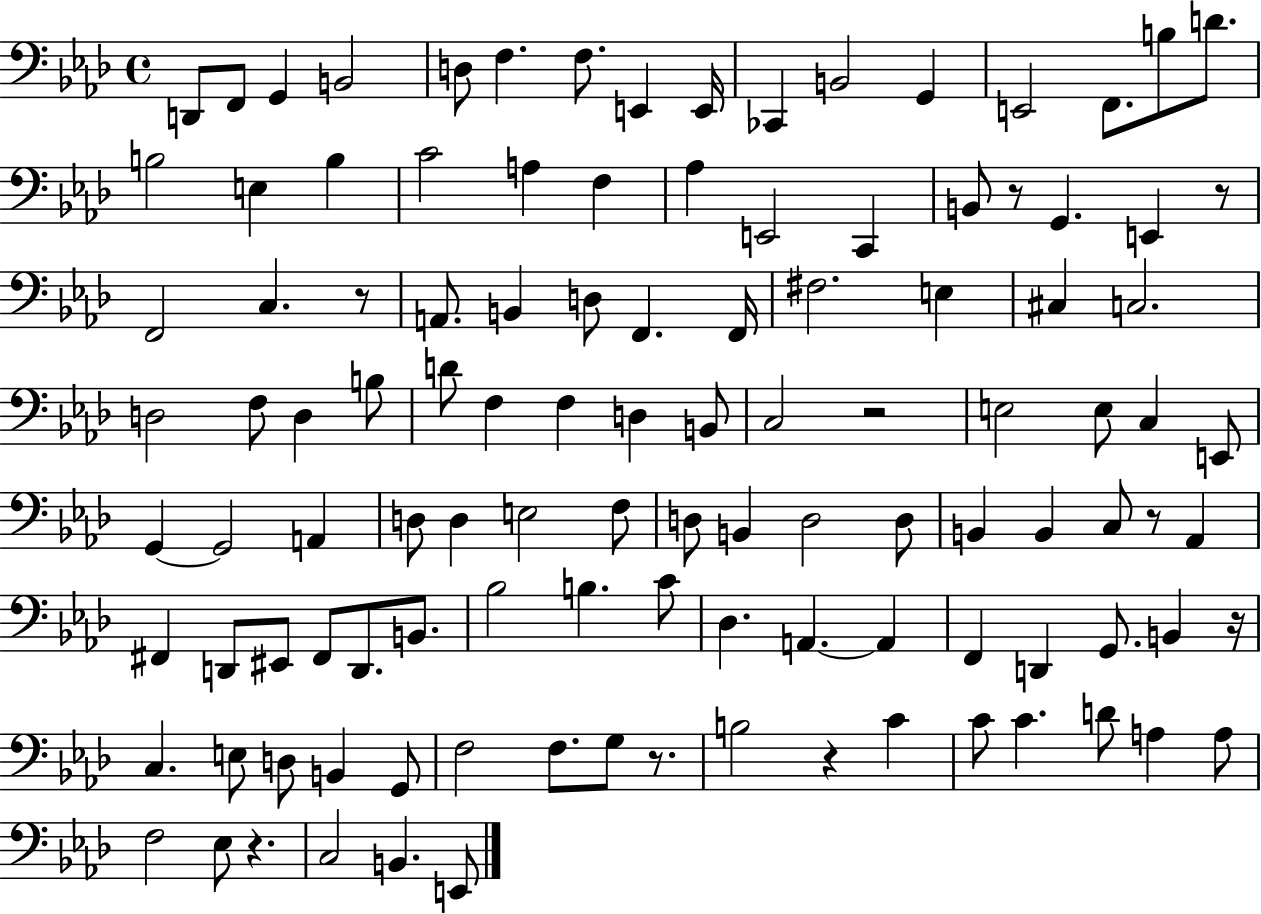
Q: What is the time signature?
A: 4/4